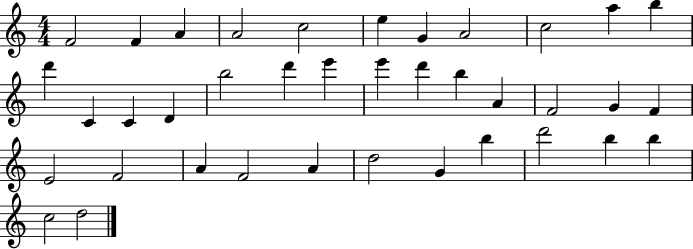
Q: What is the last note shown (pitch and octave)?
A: D5